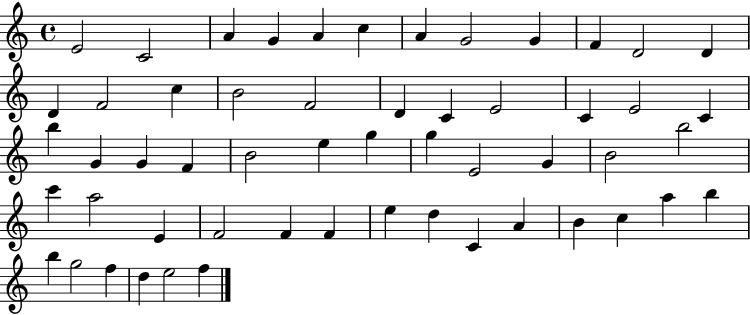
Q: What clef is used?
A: treble